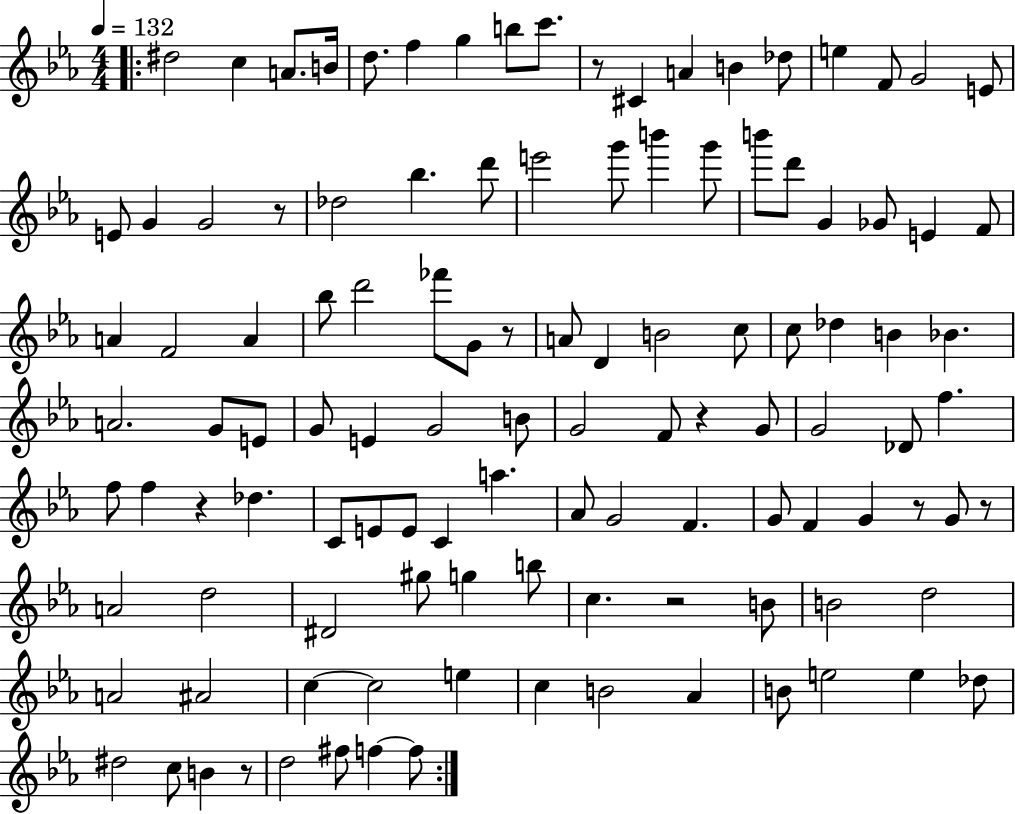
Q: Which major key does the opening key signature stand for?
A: Eb major